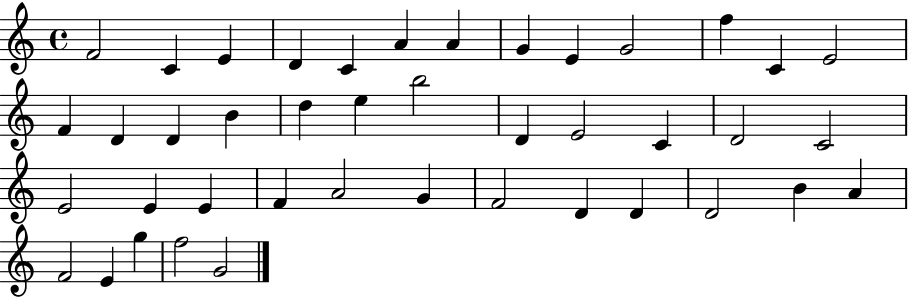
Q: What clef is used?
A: treble